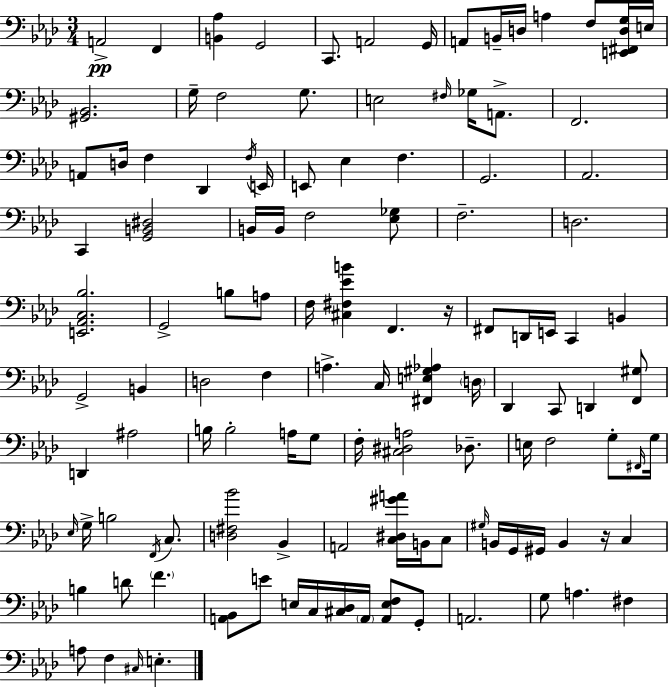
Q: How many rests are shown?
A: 2